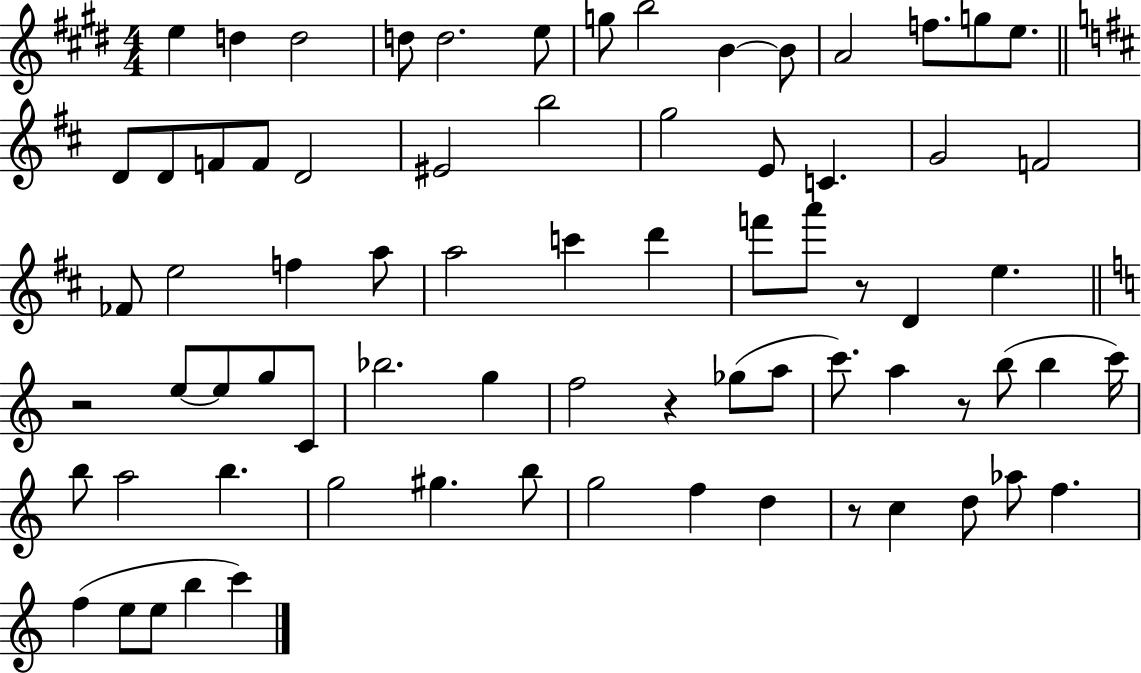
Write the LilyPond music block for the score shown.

{
  \clef treble
  \numericTimeSignature
  \time 4/4
  \key e \major
  e''4 d''4 d''2 | d''8 d''2. e''8 | g''8 b''2 b'4~ b'8 | a'2 f''8. g''8 e''8. | \break \bar "||" \break \key d \major d'8 d'8 f'8 f'8 d'2 | eis'2 b''2 | g''2 e'8 c'4. | g'2 f'2 | \break fes'8 e''2 f''4 a''8 | a''2 c'''4 d'''4 | f'''8 a'''8 r8 d'4 e''4. | \bar "||" \break \key c \major r2 e''8~ e''8 g''8 c'8 | bes''2. g''4 | f''2 r4 ges''8( a''8 | c'''8.) a''4 r8 b''8( b''4 c'''16) | \break b''8 a''2 b''4. | g''2 gis''4. b''8 | g''2 f''4 d''4 | r8 c''4 d''8 aes''8 f''4. | \break f''4( e''8 e''8 b''4 c'''4) | \bar "|."
}